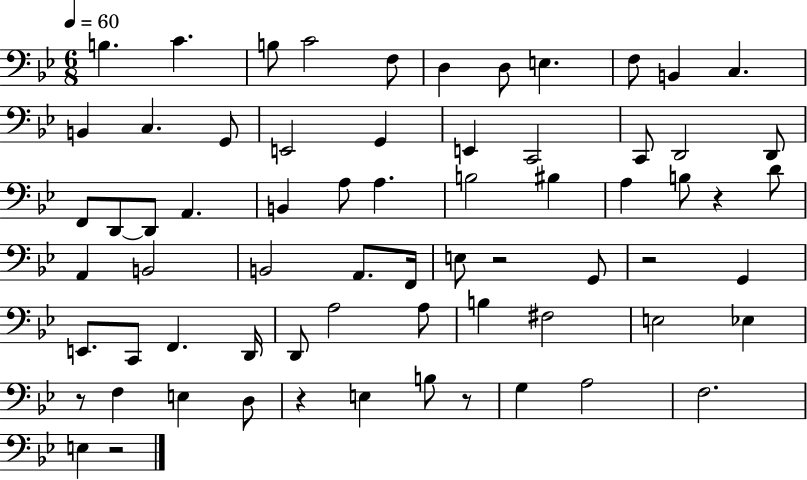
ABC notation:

X:1
T:
M:6/8
L:1/8
Q:1/4=60
K:Bb clef=bass
=B,3 C3 | =B, C4 F, | D,2 D, =E,3 | F, =B,,2 C,3 |
=B,,2 C,3 G,, | =E,,4 G,,2 | =E,,2 C,,4 | C,, D,,4 D,, |
F,, D,,- D,, A,,3 | =B,,2 A, A,3 | =B,4 ^B,2 | A,2 =B, z2 D |
A,,2 =B,,4 | =B,,4 A,,3/2 F,,/2 | =E, z4 G,, | z4 G,,2 |
=E,,3/2 C,, F,,3 D,,/2 | D,, A,4 A, | =B,2 ^F,4 | =E,4 _E,2 |
z F,2 =E,2 D, | z2 =E,2 =B, z | G,2 A,4 | F,6 |
=E,2 z4 |]